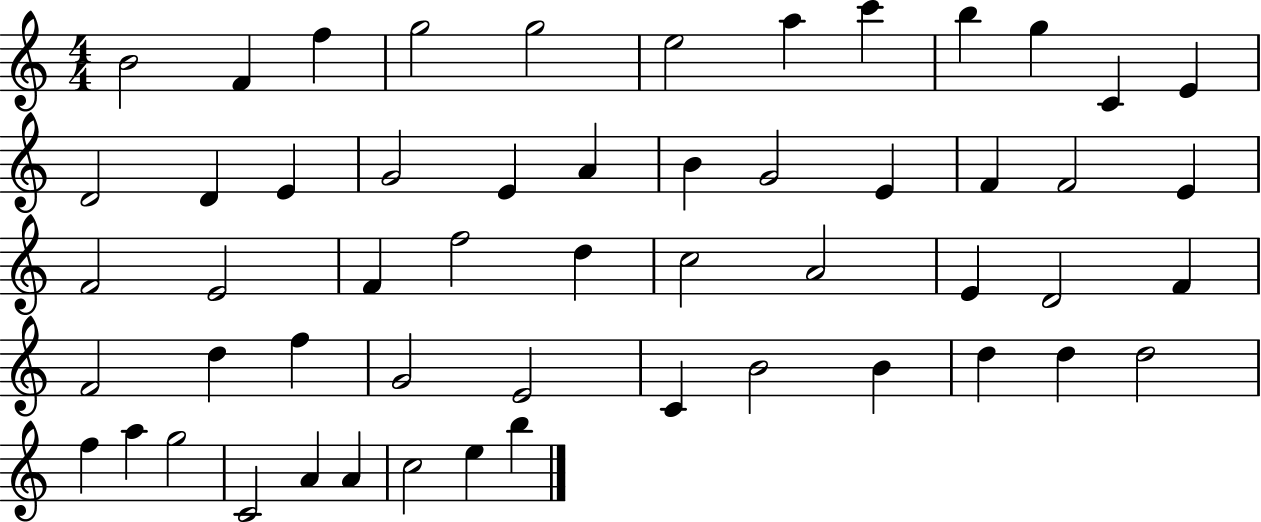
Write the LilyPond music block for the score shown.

{
  \clef treble
  \numericTimeSignature
  \time 4/4
  \key c \major
  b'2 f'4 f''4 | g''2 g''2 | e''2 a''4 c'''4 | b''4 g''4 c'4 e'4 | \break d'2 d'4 e'4 | g'2 e'4 a'4 | b'4 g'2 e'4 | f'4 f'2 e'4 | \break f'2 e'2 | f'4 f''2 d''4 | c''2 a'2 | e'4 d'2 f'4 | \break f'2 d''4 f''4 | g'2 e'2 | c'4 b'2 b'4 | d''4 d''4 d''2 | \break f''4 a''4 g''2 | c'2 a'4 a'4 | c''2 e''4 b''4 | \bar "|."
}